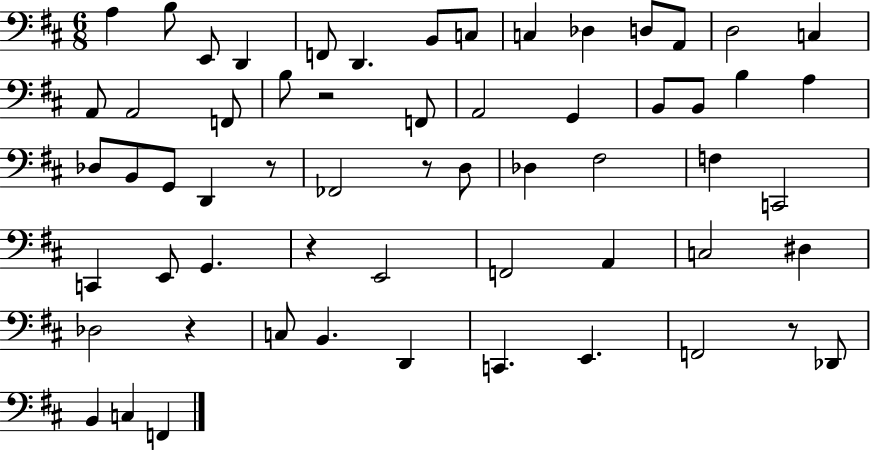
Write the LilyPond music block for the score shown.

{
  \clef bass
  \numericTimeSignature
  \time 6/8
  \key d \major
  a4 b8 e,8 d,4 | f,8 d,4. b,8 c8 | c4 des4 d8 a,8 | d2 c4 | \break a,8 a,2 f,8 | b8 r2 f,8 | a,2 g,4 | b,8 b,8 b4 a4 | \break des8 b,8 g,8 d,4 r8 | fes,2 r8 d8 | des4 fis2 | f4 c,2 | \break c,4 e,8 g,4. | r4 e,2 | f,2 a,4 | c2 dis4 | \break des2 r4 | c8 b,4. d,4 | c,4. e,4. | f,2 r8 des,8 | \break b,4 c4 f,4 | \bar "|."
}